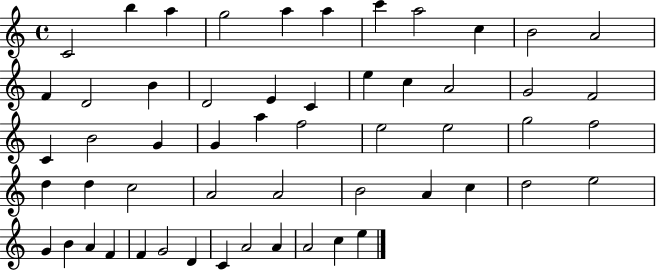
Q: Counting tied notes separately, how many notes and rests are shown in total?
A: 55